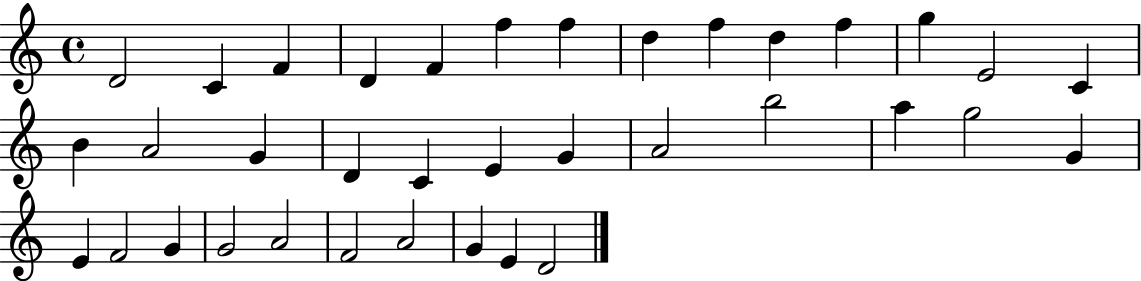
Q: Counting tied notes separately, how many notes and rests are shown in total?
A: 36